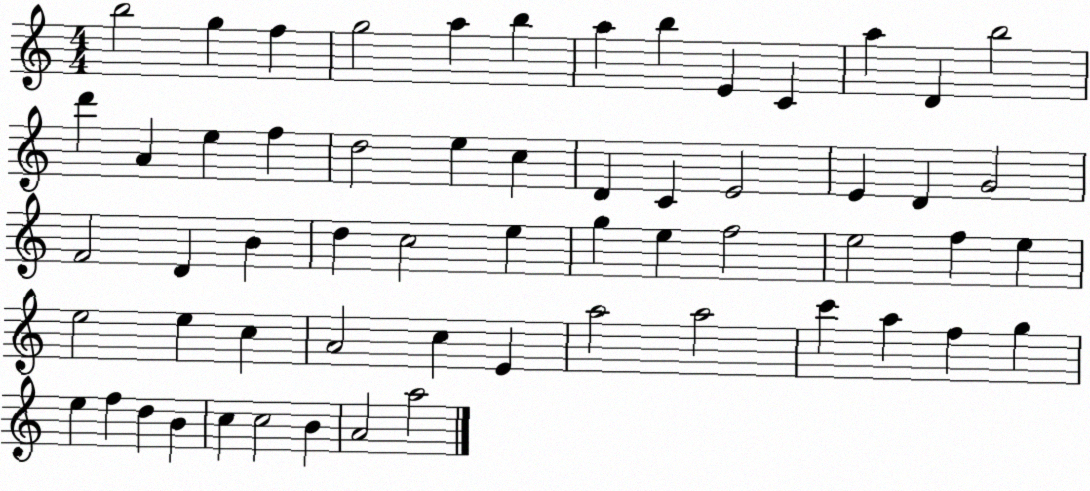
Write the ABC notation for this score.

X:1
T:
M:4/4
L:1/8
K:C
b4 g2 f2 | g4 a2 b2 | a2 b2 E2 C2 | a2 D2 b4 |
d'2 A2 e2 f2 | d4 e2 c2 | D2 C2 E4 | E2 D2 G4 |
F4 D2 B2 | d2 c4 e2 | g2 e2 f4 | e4 f2 e2 |
e4 e2 c2 | A4 c2 E2 | a4 a4 | c'2 a2 f2 g2 |
e2 f2 d2 B2 | c2 c4 B2 | A4 a4 |]